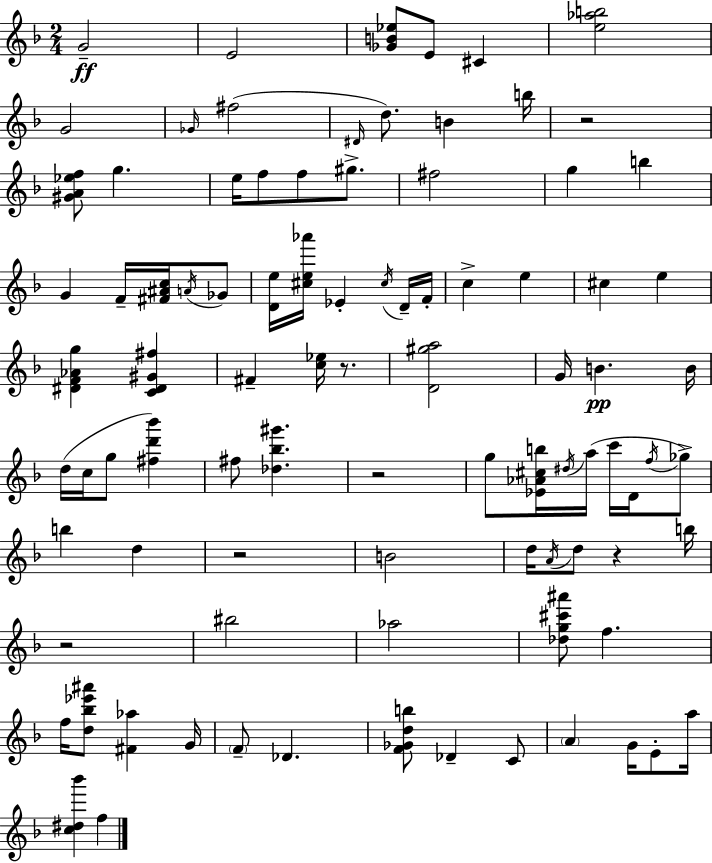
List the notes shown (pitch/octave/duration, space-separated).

G4/h E4/h [Gb4,B4,Eb5]/e E4/e C#4/q [E5,Ab5,B5]/h G4/h {Gb4/s} F#5/h {D#4/s} D5/e. B4/q B5/s R/h [G#4,A4,Eb5,F5]/e G5/q. E5/s F5/e F5/e G#5/e. F#5/h G5/q B5/q G4/q F4/s [F#4,A#4,C5]/s {A4/s} Gb4/e [D4,E5]/s [C#5,E5,Ab6]/s Eb4/q {C#5/s} D4/s F4/s C5/q E5/q C#5/q E5/q [D#4,F4,Ab4,G5]/q [C4,D#4,G#4,F#5]/q F#4/q [C5,Eb5]/s R/e. [D4,G#5,A5]/h G4/s B4/q. B4/s D5/s C5/s G5/e [F#5,D6,Bb6]/q F#5/e [Db5,Bb5,G#6]/q. R/h G5/e [Eb4,Ab4,C#5,B5]/s {D#5/s} A5/s C6/s D4/s {F5/s} Gb5/e B5/q D5/q R/h B4/h D5/s {A4/s} D5/e R/q B5/s R/h B#5/h Ab5/h [Db5,G5,C#6,A#6]/e F5/q. F5/s [D5,Bb5,Eb6,A#6]/e [F#4,Ab5]/q G4/s F4/e Db4/q. [F4,Gb4,D5,B5]/e Db4/q C4/e A4/q G4/s E4/e A5/s [C5,D#5,Bb6]/q F5/q